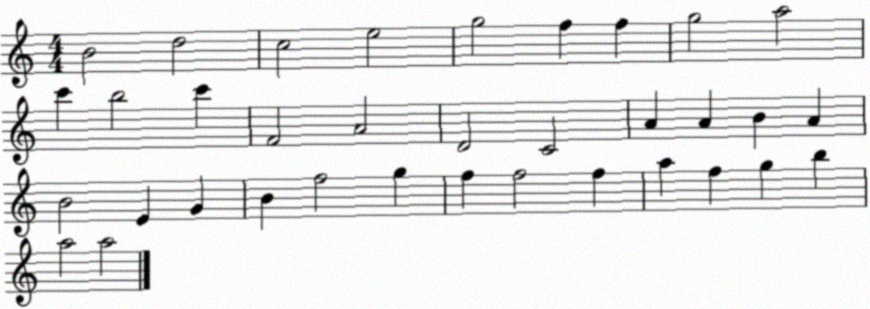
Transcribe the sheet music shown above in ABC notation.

X:1
T:
M:4/4
L:1/8
K:C
B4 d4 | c4 e4 | g4 f2 f2 | g4 a4 |
c'2 b4 c'2 | F4 A4 | D4 C4 | A2 A2 B2 A2 |
B4 E2 G2 | B2 f4 g2 | f2 f4 f2 | a2 f2 g2 b2 |
a4 a4 |]